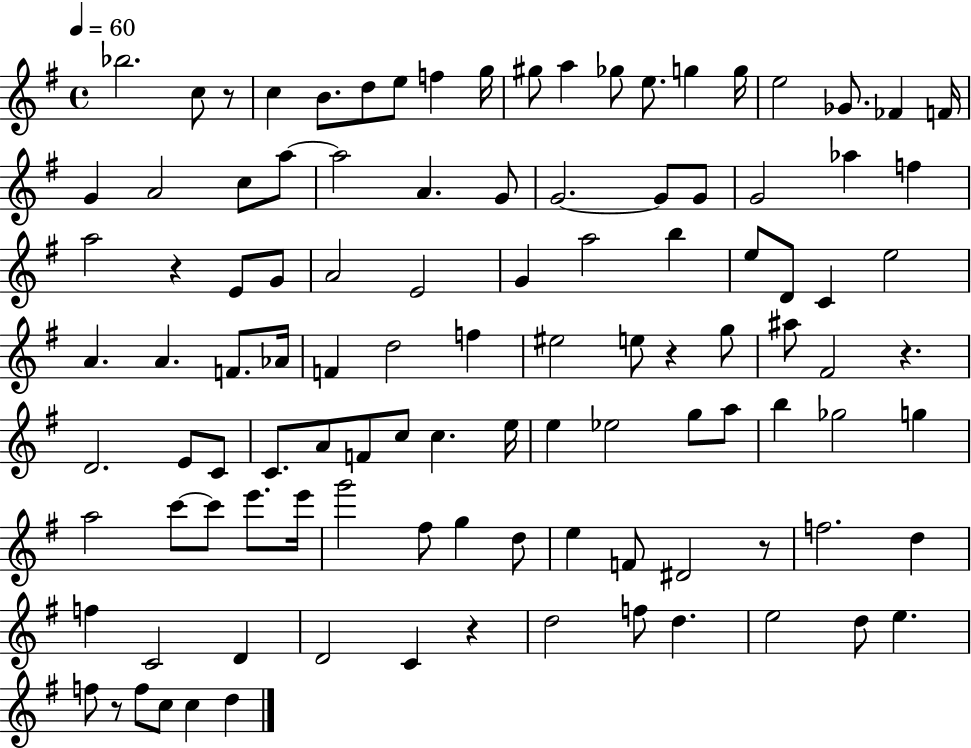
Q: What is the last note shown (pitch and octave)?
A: D5